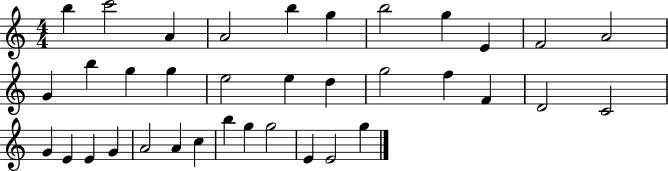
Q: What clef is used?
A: treble